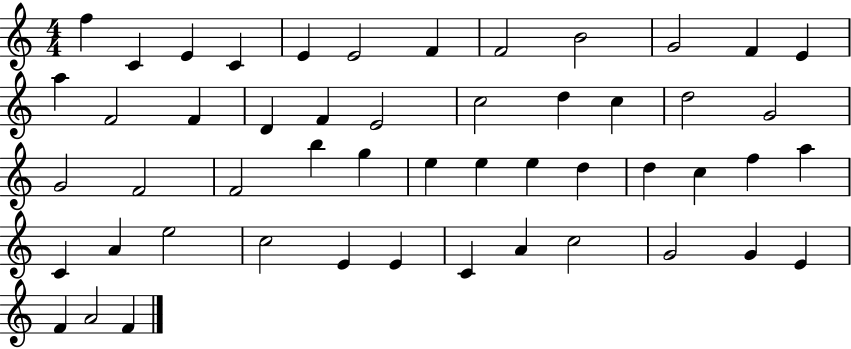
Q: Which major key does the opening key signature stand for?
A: C major